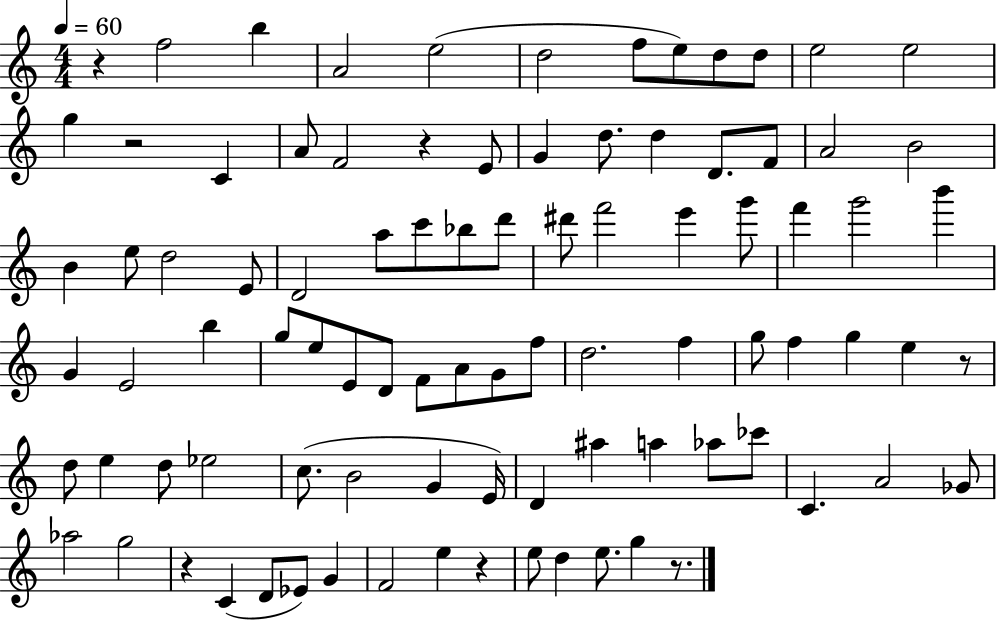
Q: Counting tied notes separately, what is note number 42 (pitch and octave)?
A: B5